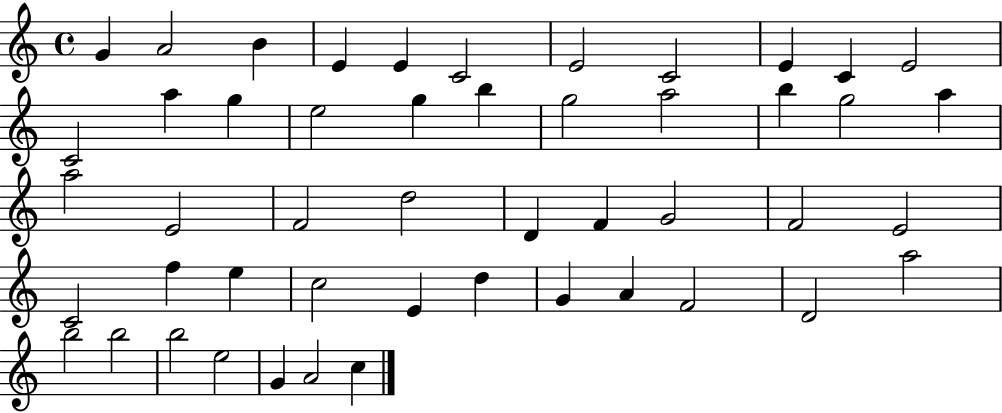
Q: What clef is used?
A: treble